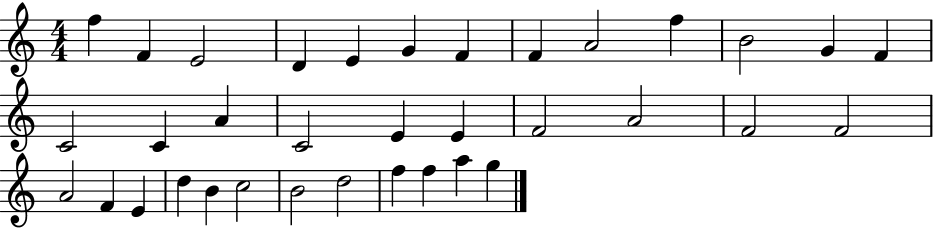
F5/q F4/q E4/h D4/q E4/q G4/q F4/q F4/q A4/h F5/q B4/h G4/q F4/q C4/h C4/q A4/q C4/h E4/q E4/q F4/h A4/h F4/h F4/h A4/h F4/q E4/q D5/q B4/q C5/h B4/h D5/h F5/q F5/q A5/q G5/q